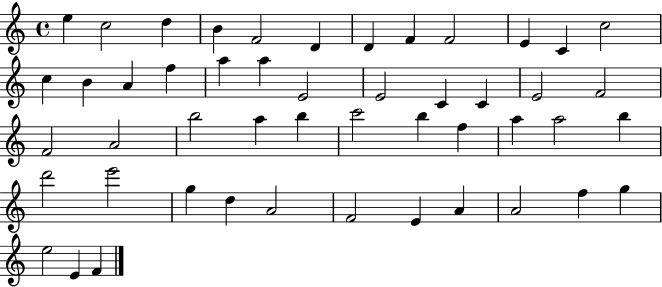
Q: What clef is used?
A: treble